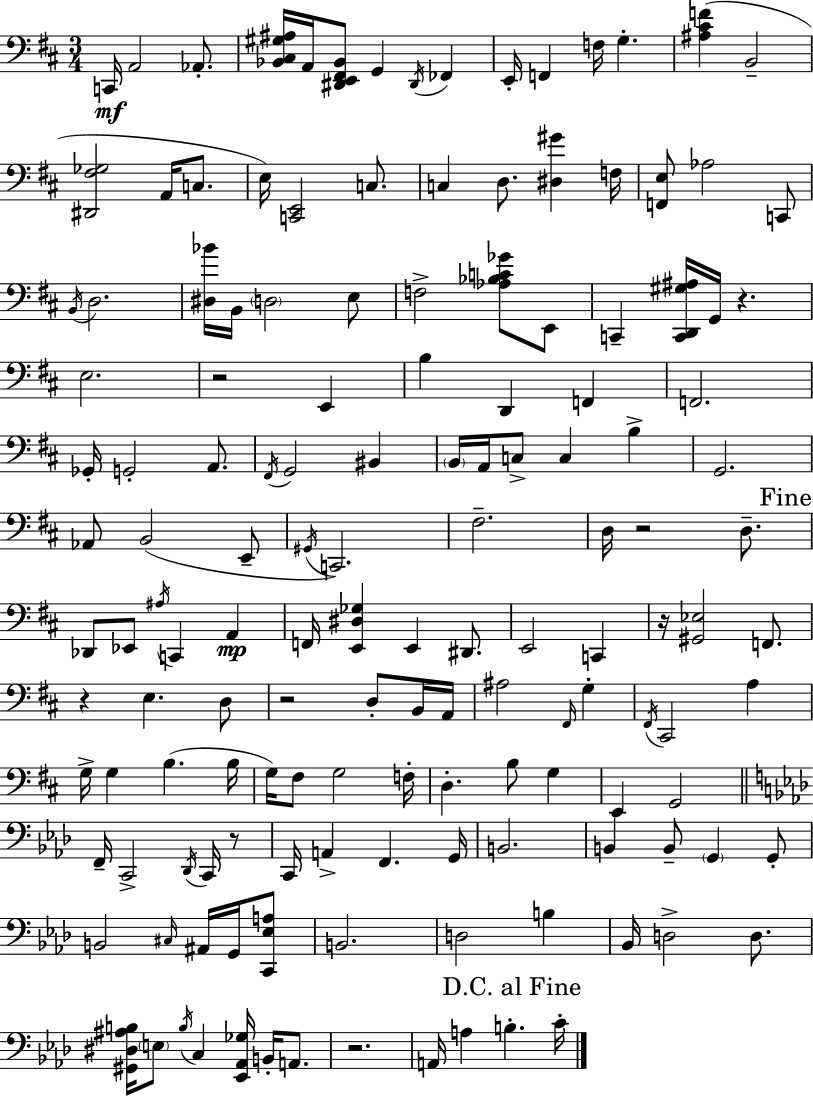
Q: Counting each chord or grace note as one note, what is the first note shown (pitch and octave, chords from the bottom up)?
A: C2